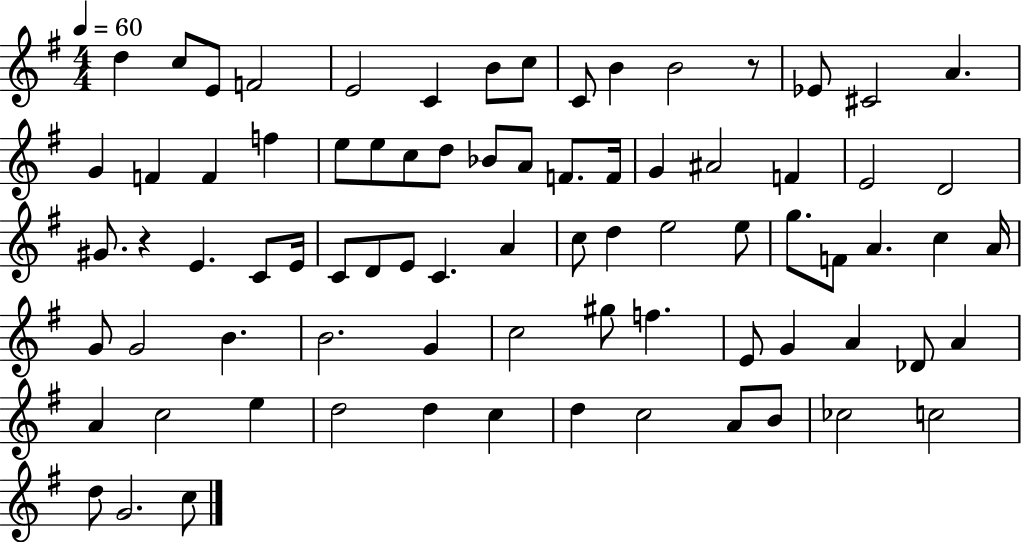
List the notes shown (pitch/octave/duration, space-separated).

D5/q C5/e E4/e F4/h E4/h C4/q B4/e C5/e C4/e B4/q B4/h R/e Eb4/e C#4/h A4/q. G4/q F4/q F4/q F5/q E5/e E5/e C5/e D5/e Bb4/e A4/e F4/e. F4/s G4/q A#4/h F4/q E4/h D4/h G#4/e. R/q E4/q. C4/e E4/s C4/e D4/e E4/e C4/q. A4/q C5/e D5/q E5/h E5/e G5/e. F4/e A4/q. C5/q A4/s G4/e G4/h B4/q. B4/h. G4/q C5/h G#5/e F5/q. E4/e G4/q A4/q Db4/e A4/q A4/q C5/h E5/q D5/h D5/q C5/q D5/q C5/h A4/e B4/e Cb5/h C5/h D5/e G4/h. C5/e